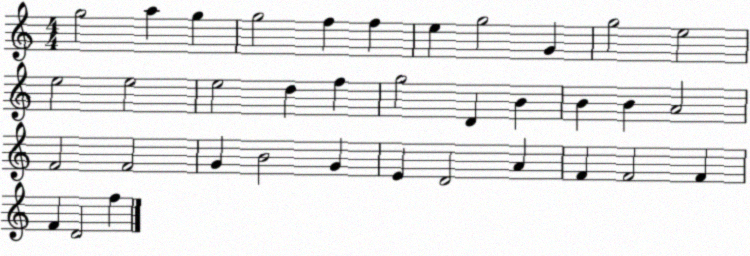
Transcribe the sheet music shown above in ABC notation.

X:1
T:
M:4/4
L:1/8
K:C
g4 a2 g2 | g4 f2 f2 | e2 g4 G2 | g4 e4 |
e4 e4 | e4 d2 f2 | g4 D2 B2 | B2 B2 A4 |
F4 F4 | G2 B4 G2 | E2 D4 A2 | F2 F4 F2 |
F2 D4 f2 |]